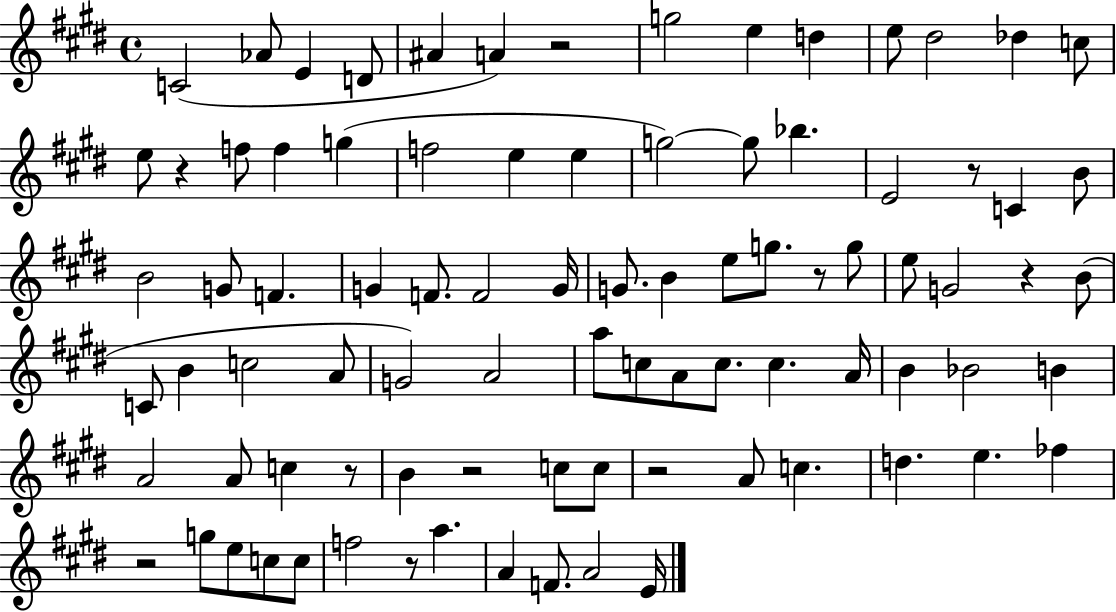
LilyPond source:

{
  \clef treble
  \time 4/4
  \defaultTimeSignature
  \key e \major
  c'2( aes'8 e'4 d'8 | ais'4 a'4) r2 | g''2 e''4 d''4 | e''8 dis''2 des''4 c''8 | \break e''8 r4 f''8 f''4 g''4( | f''2 e''4 e''4 | g''2~) g''8 bes''4. | e'2 r8 c'4 b'8 | \break b'2 g'8 f'4. | g'4 f'8. f'2 g'16 | g'8. b'4 e''8 g''8. r8 g''8 | e''8 g'2 r4 b'8( | \break c'8 b'4 c''2 a'8 | g'2) a'2 | a''8 c''8 a'8 c''8. c''4. a'16 | b'4 bes'2 b'4 | \break a'2 a'8 c''4 r8 | b'4 r2 c''8 c''8 | r2 a'8 c''4. | d''4. e''4. fes''4 | \break r2 g''8 e''8 c''8 c''8 | f''2 r8 a''4. | a'4 f'8. a'2 e'16 | \bar "|."
}